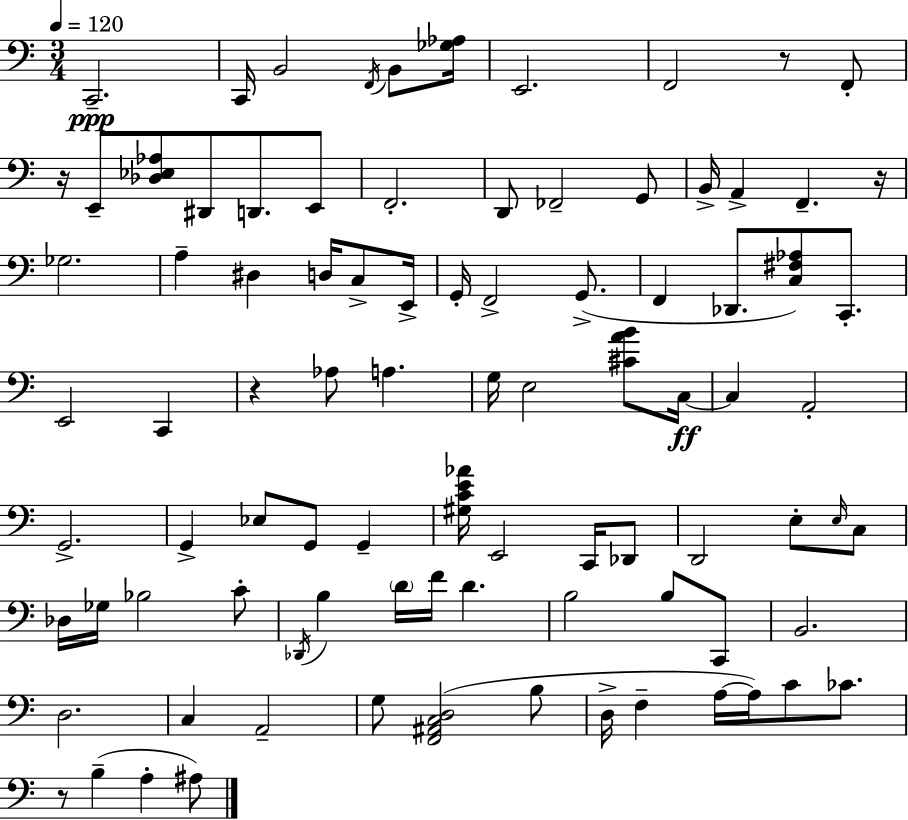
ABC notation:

X:1
T:
M:3/4
L:1/8
Q:1/4=120
K:C clef=bass
!ppp!!tenuto!C,,6 | C,,/2 B,,4 {/F,,/2} B,, [_G,_A,]/2 | E,,6 | F,,4 z .F,, |
z/2 !tenuto!E,, [_D,_E,_A,] ^D,, =D,,3/2 =E,, | .F,,6 | D,, !tenuto!_F,,4 G,, | !accent!B,,/2 !accent!A,,2 !tenuto!F,,3 z/2 |
_G,6 | !tenuto!A,2 ^D,2 =D,/2 !accent!C, !accent!E,,/2 | .G,,/2 !accent!F,,4 (!accent!G,,3/2 | F,,2 _D,,3/2 [C,^F,_A,]) .C,,3/2 |
E,,4 C,,2 | z2 _A, =A,3 | G,/2 E,4 [^CAB] !ff!=C,/2- | C,2 .A,,4 |
!accent!G,,6 | !accent!G,,2 _E, G,, !tenuto!G,,2 | [^G,CE_A]/2 E,,4 C,,/2 _D,, | D,,4 .E, {E,/2} C, |
_D,/2 _G,/2 _B,4 .C | {/_D,,/2} B,2 =D/2 F/2 =D3 | B,4 B, C,, | B,,6 |
D,6 | C,2 !tenuto!A,,4 | G, ([F,,^A,,C,D,]4 B, | !accent!D,/2 !tenuto!F,2 A,/2- A,/2) C _C3/2 |
z (!tenuto!B,2 .A,2 ^A,) |]